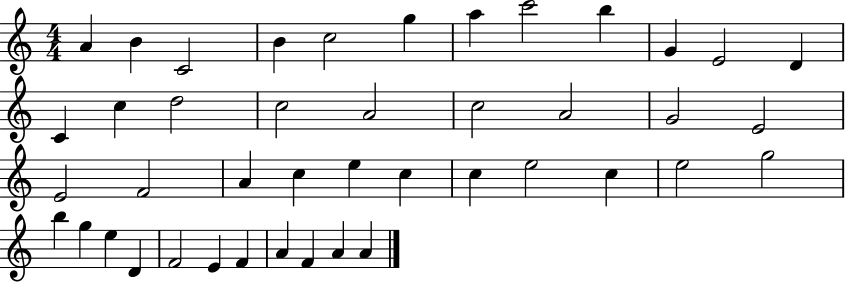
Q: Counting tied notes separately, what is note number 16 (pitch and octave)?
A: C5